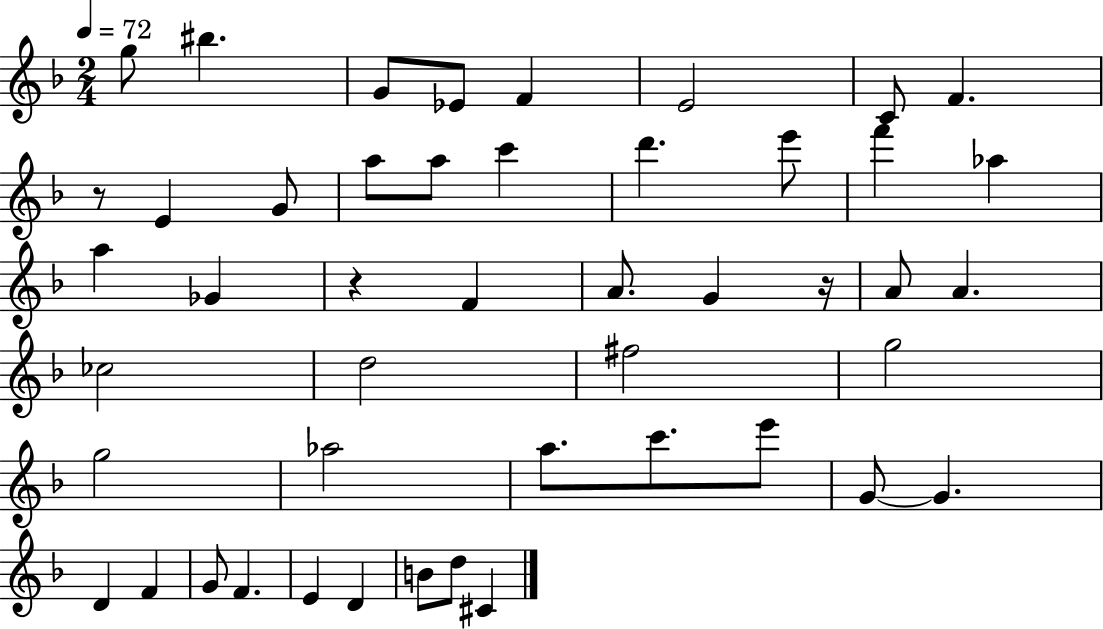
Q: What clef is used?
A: treble